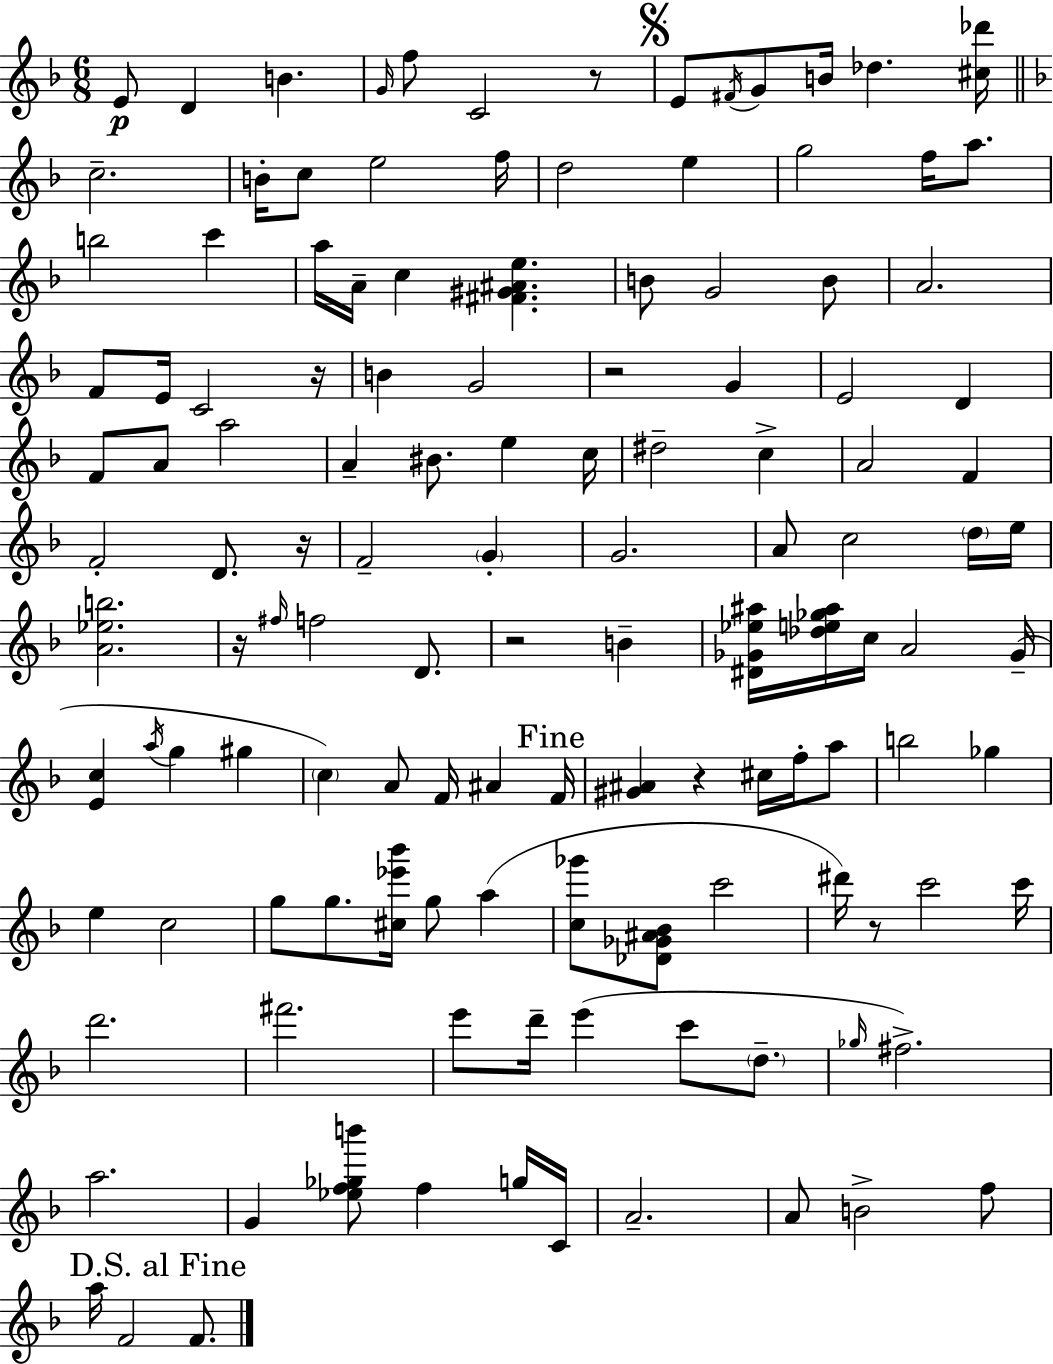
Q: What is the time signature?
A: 6/8